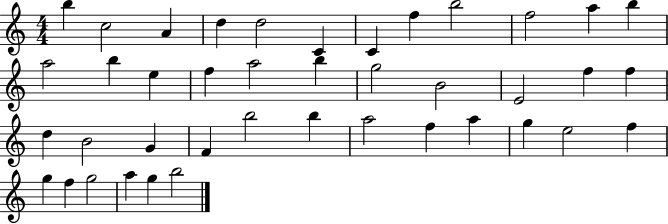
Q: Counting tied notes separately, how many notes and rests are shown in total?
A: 41